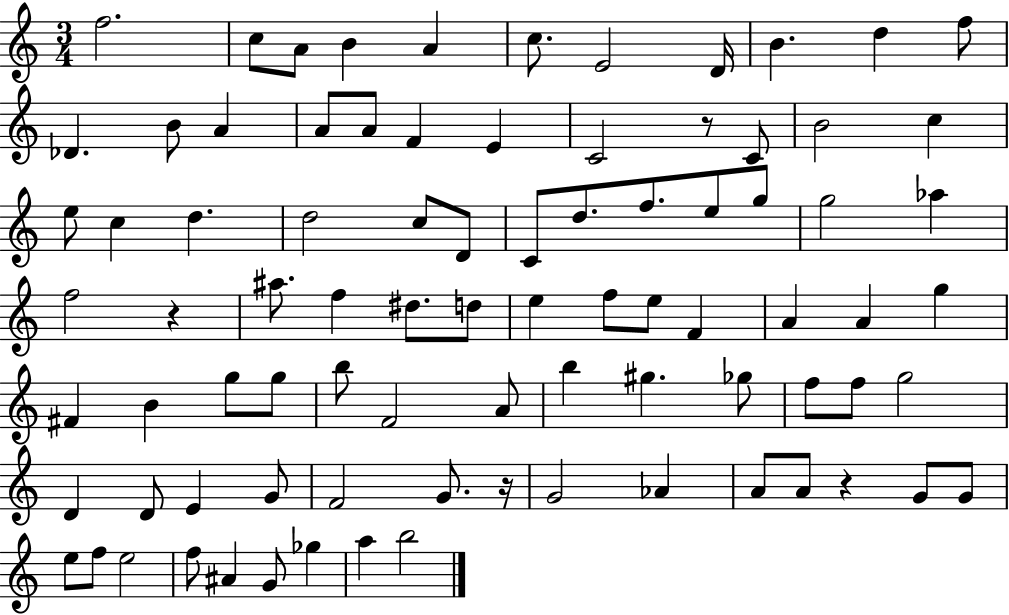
{
  \clef treble
  \numericTimeSignature
  \time 3/4
  \key c \major
  f''2. | c''8 a'8 b'4 a'4 | c''8. e'2 d'16 | b'4. d''4 f''8 | \break des'4. b'8 a'4 | a'8 a'8 f'4 e'4 | c'2 r8 c'8 | b'2 c''4 | \break e''8 c''4 d''4. | d''2 c''8 d'8 | c'8 d''8. f''8. e''8 g''8 | g''2 aes''4 | \break f''2 r4 | ais''8. f''4 dis''8. d''8 | e''4 f''8 e''8 f'4 | a'4 a'4 g''4 | \break fis'4 b'4 g''8 g''8 | b''8 f'2 a'8 | b''4 gis''4. ges''8 | f''8 f''8 g''2 | \break d'4 d'8 e'4 g'8 | f'2 g'8. r16 | g'2 aes'4 | a'8 a'8 r4 g'8 g'8 | \break e''8 f''8 e''2 | f''8 ais'4 g'8 ges''4 | a''4 b''2 | \bar "|."
}